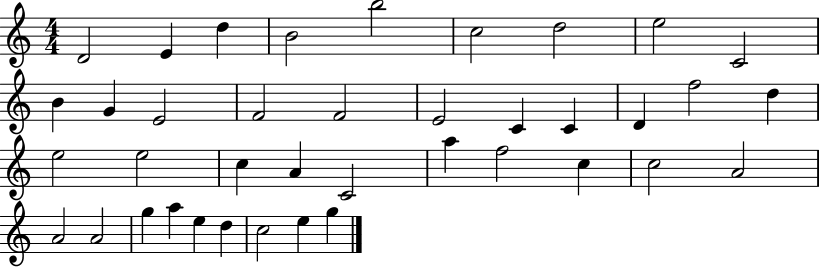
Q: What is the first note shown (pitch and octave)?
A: D4